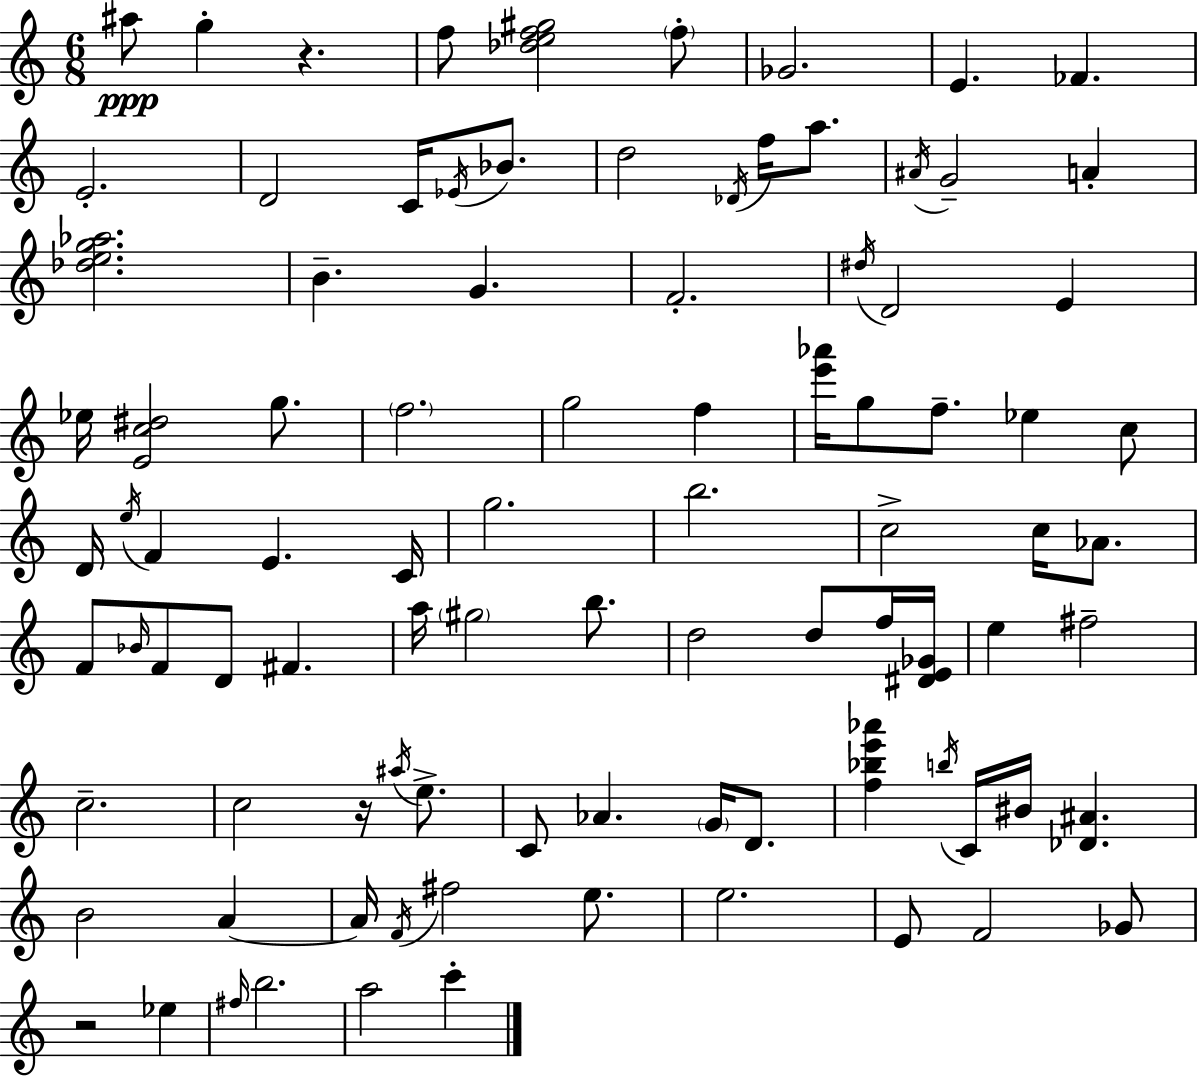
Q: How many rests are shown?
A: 3